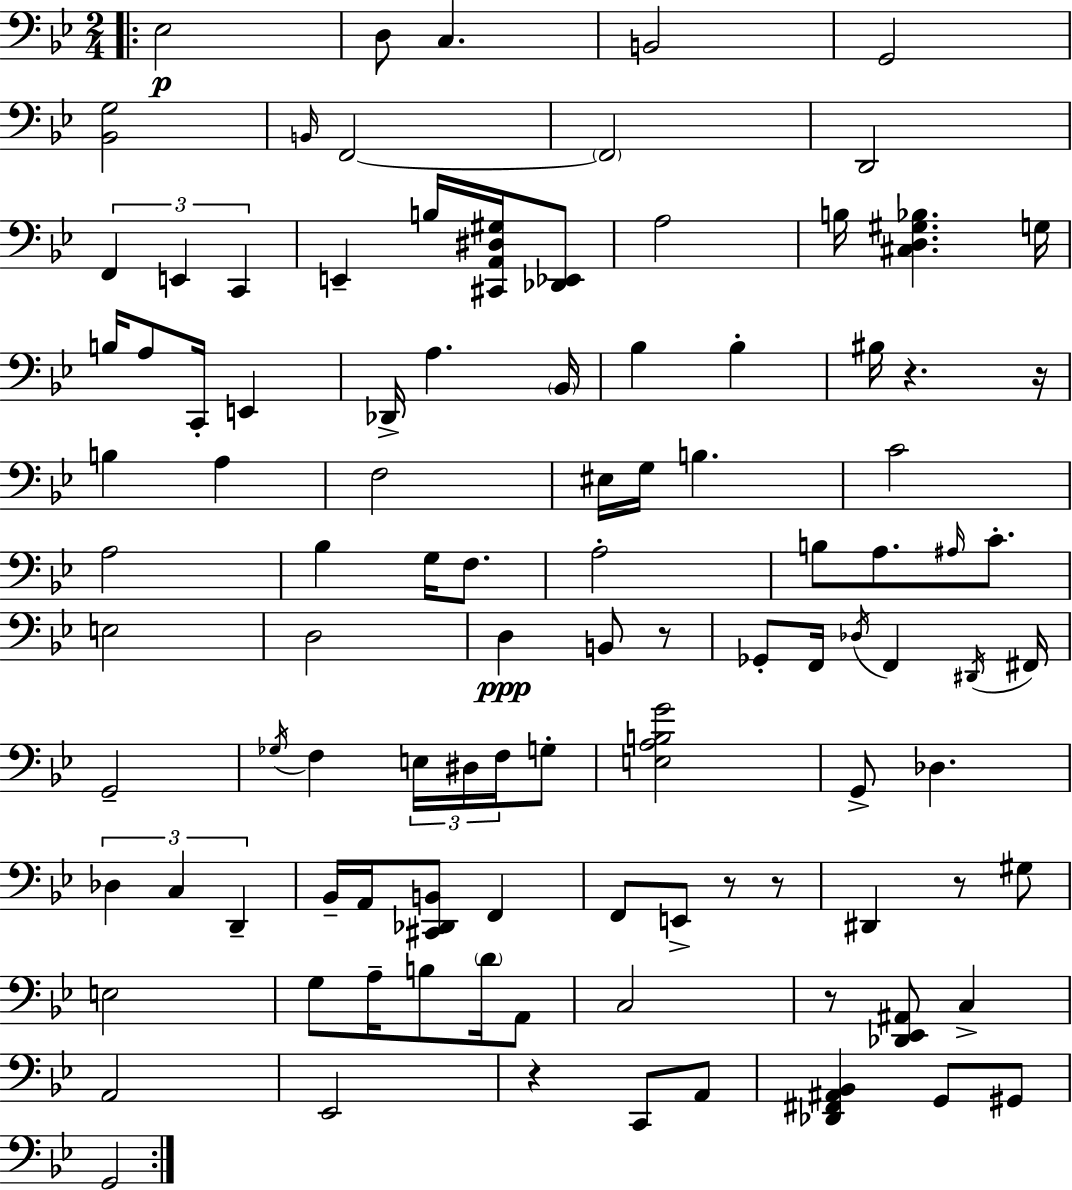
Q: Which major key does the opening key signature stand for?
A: Bb major